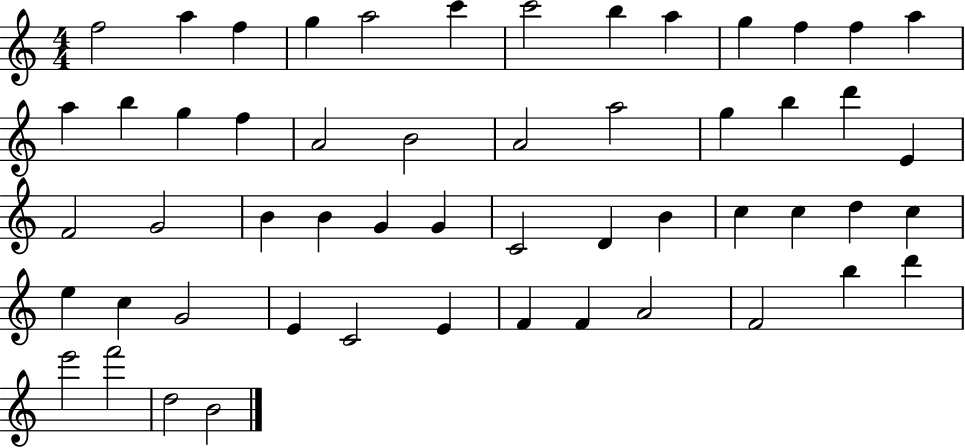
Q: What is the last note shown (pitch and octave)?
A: B4